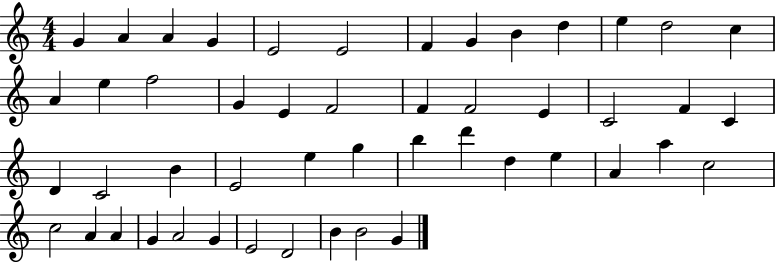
G4/q A4/q A4/q G4/q E4/h E4/h F4/q G4/q B4/q D5/q E5/q D5/h C5/q A4/q E5/q F5/h G4/q E4/q F4/h F4/q F4/h E4/q C4/h F4/q C4/q D4/q C4/h B4/q E4/h E5/q G5/q B5/q D6/q D5/q E5/q A4/q A5/q C5/h C5/h A4/q A4/q G4/q A4/h G4/q E4/h D4/h B4/q B4/h G4/q